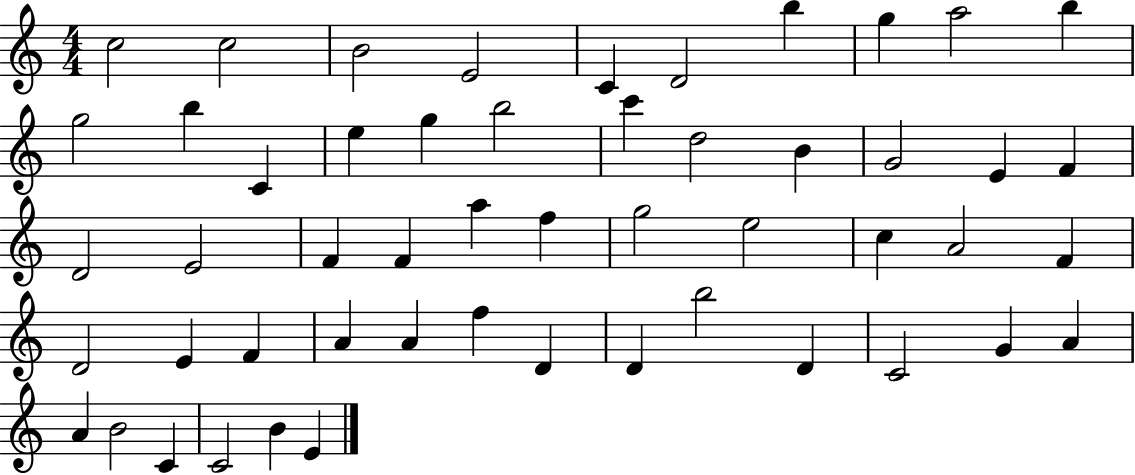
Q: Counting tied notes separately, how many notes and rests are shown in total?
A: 52